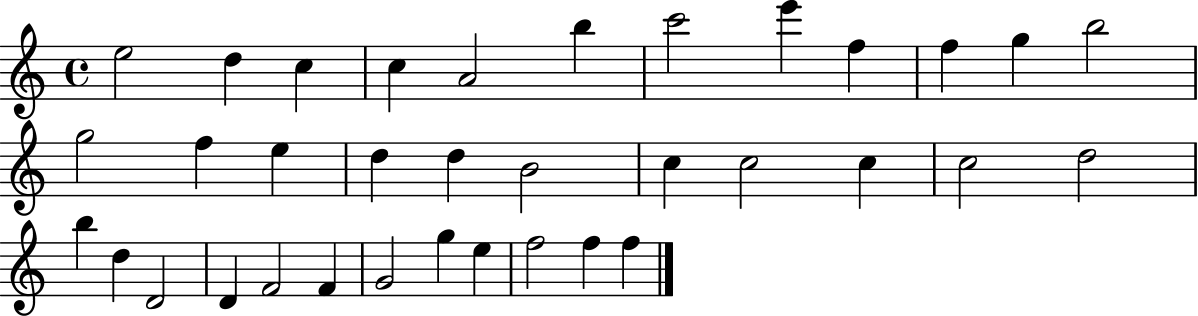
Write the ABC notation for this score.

X:1
T:
M:C
L:1/8
K:C
e4 d2 c2 | c2 A4 b2 | c'4 e'2 f2 | f2 g2 b4 |
g4 f2 e2 | d2 d2 B4 | c2 c4 c2 | c4 d4 |
b2 d2 D4 | D2 F4 F2 | G4 g2 e2 | f4 f2 f2 |]